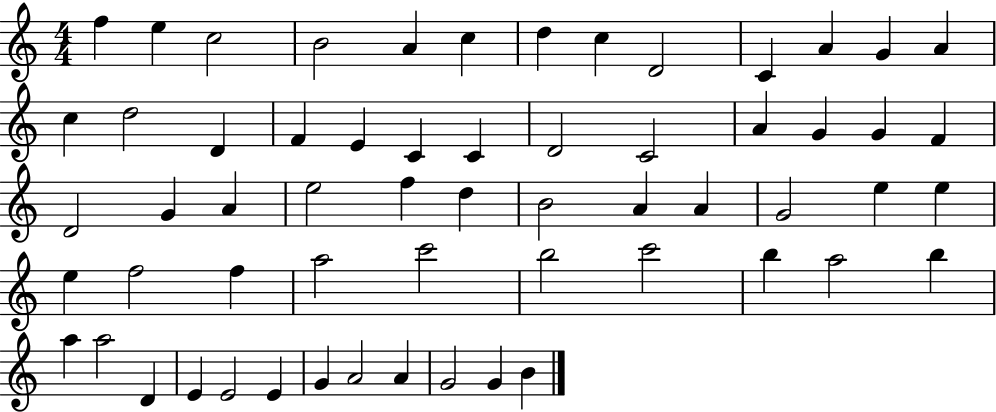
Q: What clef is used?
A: treble